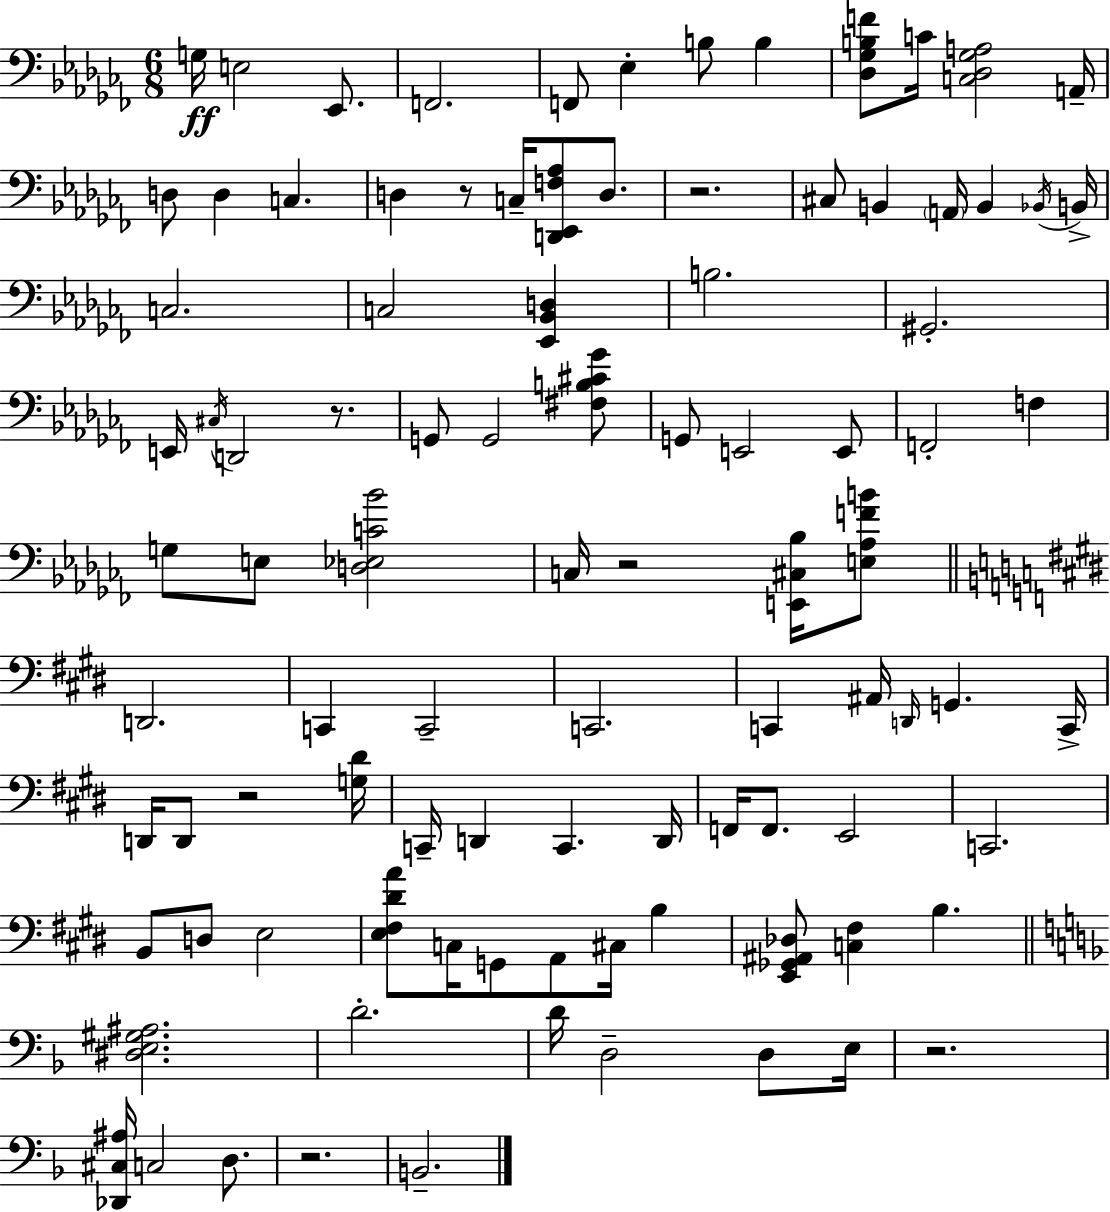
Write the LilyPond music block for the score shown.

{
  \clef bass
  \numericTimeSignature
  \time 6/8
  \key aes \minor
  g16\ff e2 ees,8. | f,2. | f,8 ees4-. b8 b4 | <des ges b f'>8 c'16 <c des ges a>2 a,16-- | \break d8 d4 c4. | d4 r8 c16-- <d, ees, f aes>8 d8. | r2. | cis8 b,4 \parenthesize a,16 b,4 \acciaccatura { bes,16 } b,16-> | \break c2. | c2 <ees, bes, d>4 | b2. | gis,2.-. | \break e,16 \acciaccatura { cis16 } d,2 r8. | g,8 g,2 <fis b cis' ges'>8 | g,8 e,2 e,8 | f,2-. f4 | \break g8 e8 <d ees c' bes'>2 | c16 r2 <e, cis bes>16 <e aes f' b'>8 | \bar "||" \break \key e \major d,2. | c,4 c,2-- | c,2. | c,4 ais,16 \grace { d,16 } g,4. c,16-> | \break d,16 d,8 r2 <g dis'>16 | c,16-- d,4 c,4. d,16 | f,16 f,8. e,2 | c,2. | \break b,8 d8 e2 | <e fis dis' a'>8 c16 g,8 a,8 cis16 b4 | <e, ges, ais, des>8 <c fis>4 b4. | \bar "||" \break \key f \major <dis e gis ais>2. | d'2.-. | d'16 d2-- d8 e16 | r2. | \break <des, cis ais>16 c2 d8. | r2. | b,2.-- | \bar "|."
}